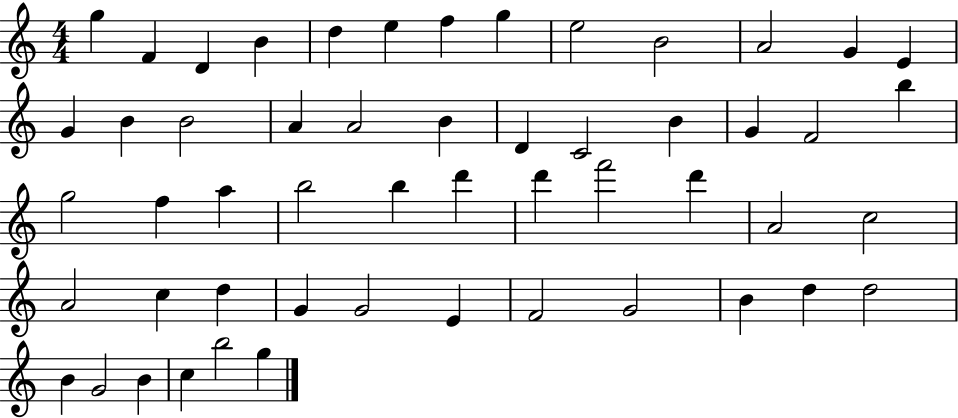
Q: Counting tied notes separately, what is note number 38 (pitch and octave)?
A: C5